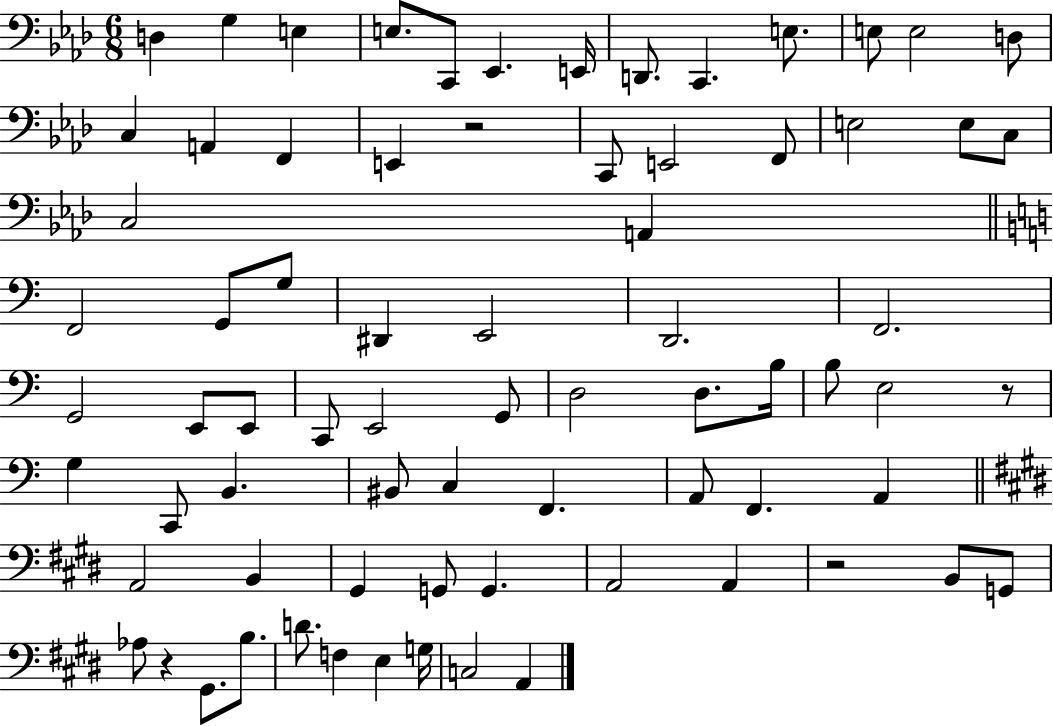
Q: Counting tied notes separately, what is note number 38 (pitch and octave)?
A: G2